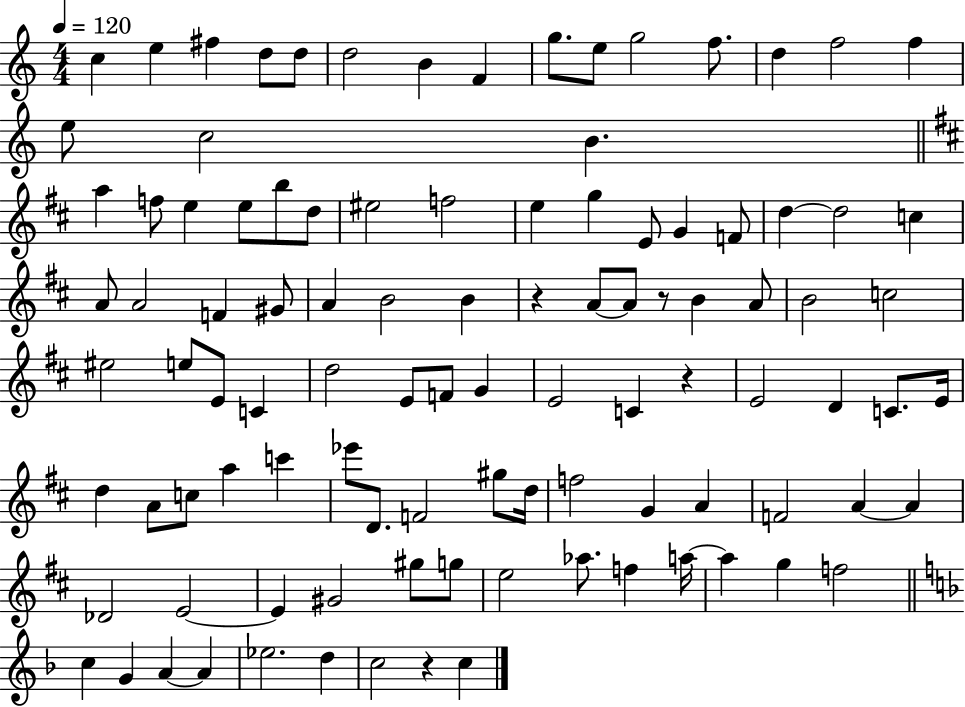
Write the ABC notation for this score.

X:1
T:
M:4/4
L:1/8
Q:1/4=120
K:C
c2 e2 ^f2 d d | d4 B2 F2 | g3/2 e g4 f3/2 | d2 f4 f2 |
e c4 B3 ||
K:D
a2 =f e2 e b d | ^e4 =f4 | e2 g2 E G2 =F | d2- d4 =c2 |
A A4 =F2 ^G | A2 B4 B2 | z2 A- A z B2 A | B4 =c4 |
^e4 =e =E =C2 | d4 E =F G2 | E4 =C2 z2 | E4 D2 =C3/2 E/2 |
d2 A =c a2 =c'2 | _e' D3/2 =F4 ^g d/2 | =f4 G2 A2 | =F4 A2- A2 |
_D4 E4- | E2 ^G4 ^g =g | e4 _a3/2 =f2 =a/2- | a2 g2 =f4 ||
K:F
c2 G2 A2- A2 | _e6 d2 | c4 z2 c2 |]